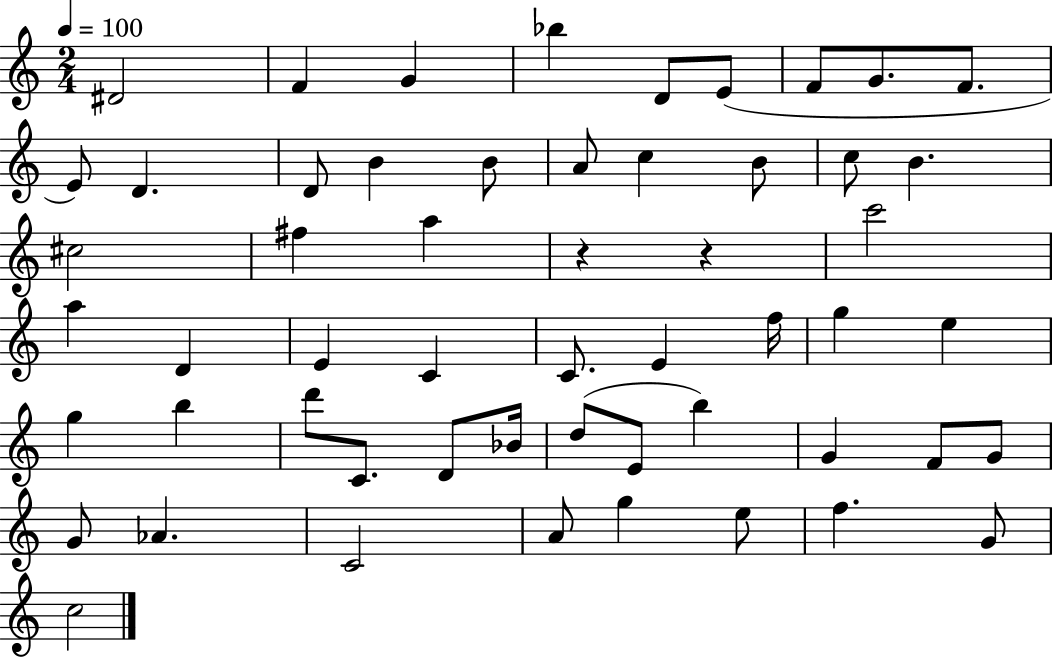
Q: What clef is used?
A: treble